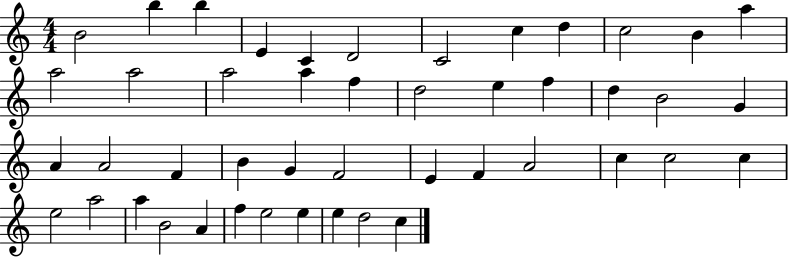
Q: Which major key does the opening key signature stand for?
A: C major